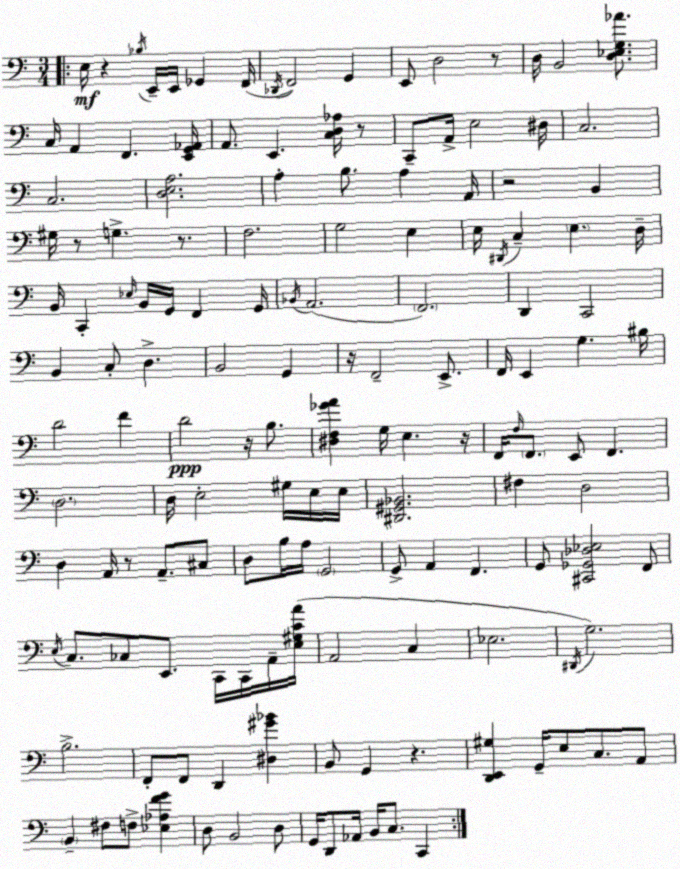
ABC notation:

X:1
T:
M:3/4
L:1/8
K:C clef=bass
|: !mf!E,/2 z2 {/_B,/2} !tenuto!E,,/2 E,,/2 _G,,2 (F,,/2 | {/_D,,/2} F,,4) G,,2 | E,, D,4 z | D,/2 B,,4 [D,_E,G,_A]3/2 |
C,/2 A,,2 F,,3 [E,,G,,_A,,]/2 | A,,3/2 E,,3 [C,D,_A,]/2 z | !tenuto!C,, !accent!A,,/2 E,4 ^D,/2 | C,6 |
C,6 | [D,E,A,]6 | .A,2 B,3/2 A,2 A,,/2 | z4 B,,2 |
^G,/2 z !accent!=G,3 z3/2 | F,6 | G,4 E,2 | E,/2 {/^D,,/2} !tenuto!C,2 E,3 !tenuto!=D,/2 |
B,,/2 .C,,2 {_E,/2} B,,/2 G,,/2 F,,2 G,,/2 | {/_B,,/2} (A,,6 | F,,6) | D,,2 C,,4 |
B,,2 .C, !accent!D,3 | B,,4 G,,2 | z/2 !tenuto!F,,4 !accent!E,,3/2 | F,,/2 E,,2 G,3 ^B,/2 |
D4 F2 | !ppp!D4 z/2 B,3/2 | [^D,F,_GA]2 =G,/2 E,3 z/2 | F,,/2 {F,/2} F,,3/2 E,, F,,3 |
D,6 | D,/2 .E,4 ^G,/2 E,/2 E,/2 | [^D,,^G,,_B,,]6 | ^F,2 D,4 |
D,2 A,,/2 z !tenuto!A,,3/2 ^C, | D, B,/2 A,/2 G,,4 | !accent!G,, A,,2 F,,3 | G,, [^C,,_G,,_D,_E,]4 F,, |
{/E,/2} C,3/2 _C, E,,3/2 =C,,/2 =C,,/2 !tenuto!A,,/2 ([E,^G,=CA]/2 | A,,4 C,2 | _E,6 | {/^D,,/2} G,6) |
!accent!B,6 | .F,, F,, D,,2 [^D,^G_B]2 | B,, G,,2 z3 | [D,,E,,^G,]2 !tenuto!=G,,/2 E, C,3/2 A,, |
!tenuto!B,,2 ^F, !accent!=F, [_E,_A,=FG]2 | D, B,,4 D, | G,,/2 D,, _A,,/2 B,,/2 C,3/2 C,,2 :|